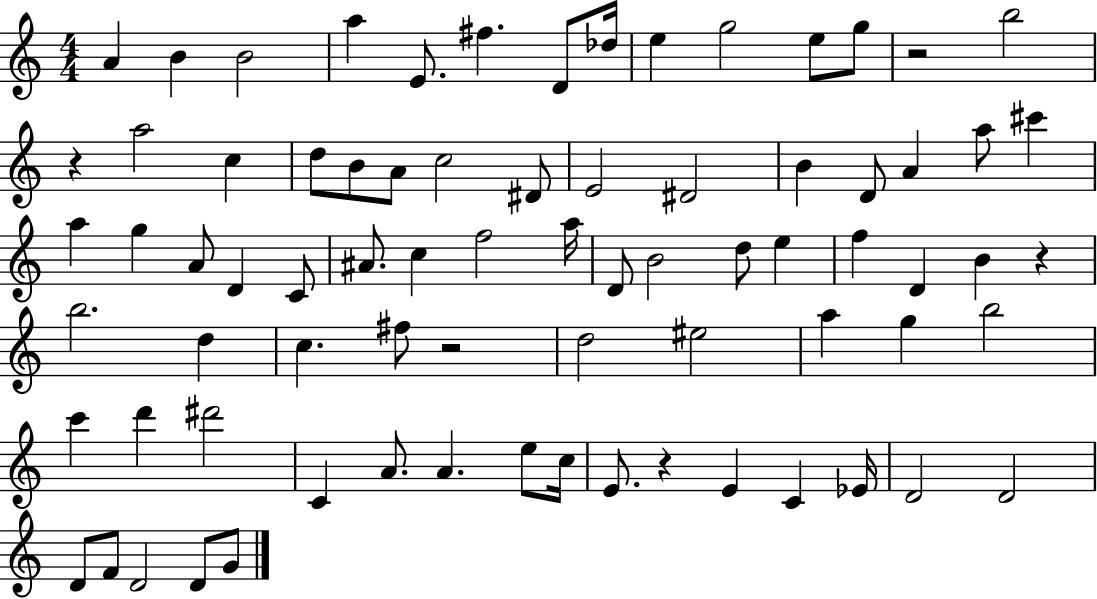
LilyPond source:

{
  \clef treble
  \numericTimeSignature
  \time 4/4
  \key c \major
  a'4 b'4 b'2 | a''4 e'8. fis''4. d'8 des''16 | e''4 g''2 e''8 g''8 | r2 b''2 | \break r4 a''2 c''4 | d''8 b'8 a'8 c''2 dis'8 | e'2 dis'2 | b'4 d'8 a'4 a''8 cis'''4 | \break a''4 g''4 a'8 d'4 c'8 | ais'8. c''4 f''2 a''16 | d'8 b'2 d''8 e''4 | f''4 d'4 b'4 r4 | \break b''2. d''4 | c''4. fis''8 r2 | d''2 eis''2 | a''4 g''4 b''2 | \break c'''4 d'''4 dis'''2 | c'4 a'8. a'4. e''8 c''16 | e'8. r4 e'4 c'4 ees'16 | d'2 d'2 | \break d'8 f'8 d'2 d'8 g'8 | \bar "|."
}